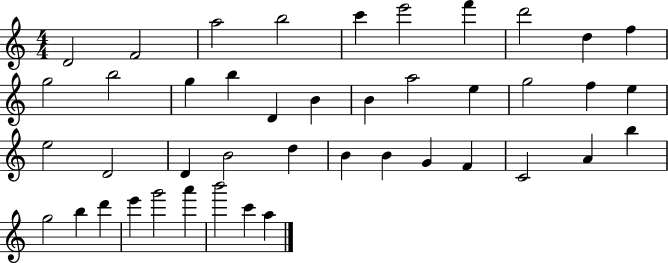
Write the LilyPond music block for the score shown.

{
  \clef treble
  \numericTimeSignature
  \time 4/4
  \key c \major
  d'2 f'2 | a''2 b''2 | c'''4 e'''2 f'''4 | d'''2 d''4 f''4 | \break g''2 b''2 | g''4 b''4 d'4 b'4 | b'4 a''2 e''4 | g''2 f''4 e''4 | \break e''2 d'2 | d'4 b'2 d''4 | b'4 b'4 g'4 f'4 | c'2 a'4 b''4 | \break g''2 b''4 d'''4 | e'''4 g'''2 a'''4 | b'''2 c'''4 a''4 | \bar "|."
}